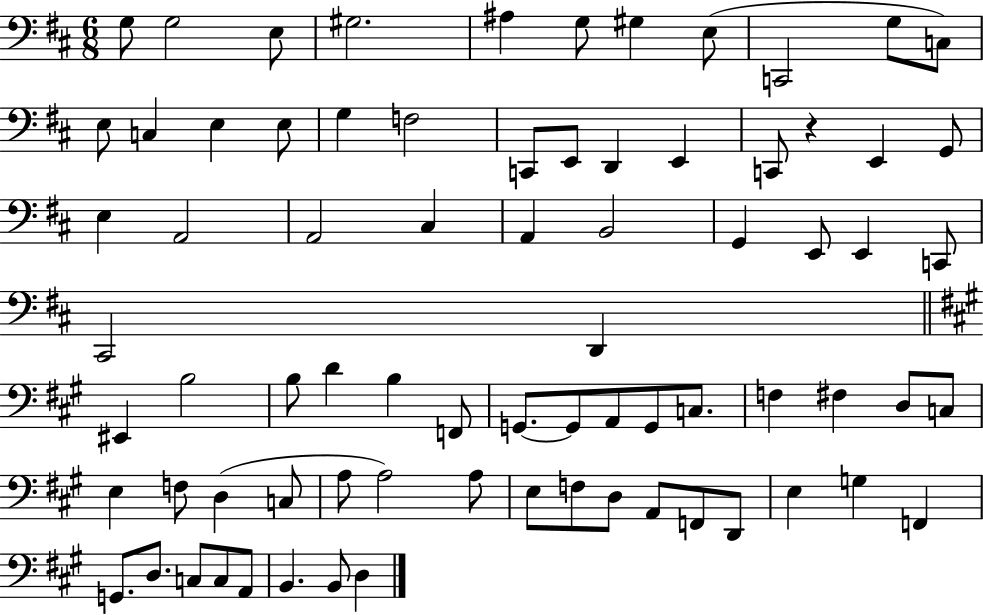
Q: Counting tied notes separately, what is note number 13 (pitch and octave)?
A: C3